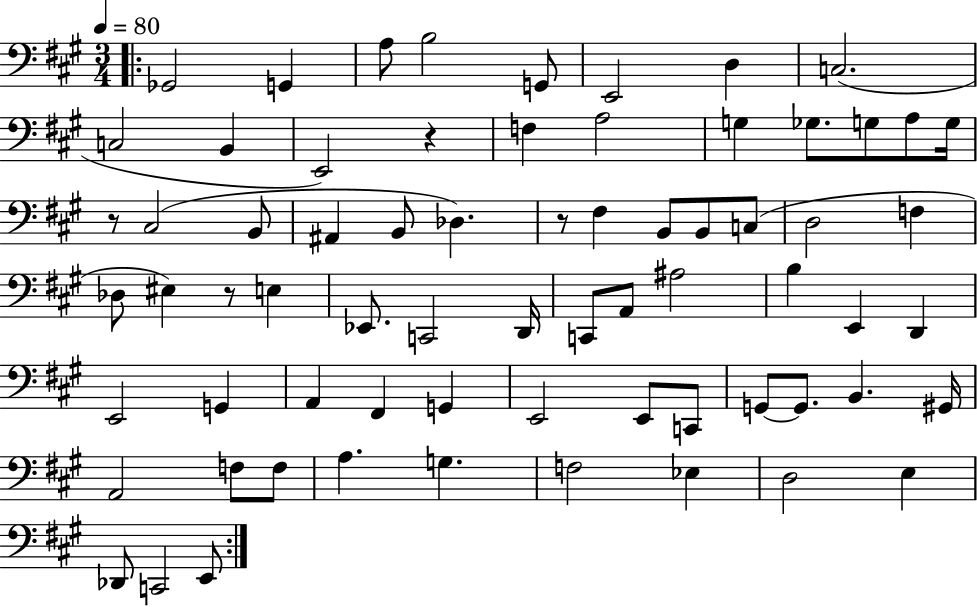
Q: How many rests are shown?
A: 4